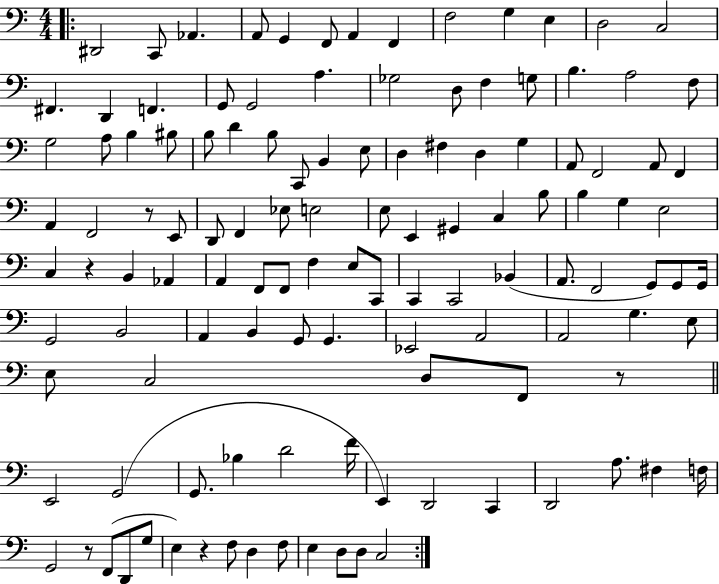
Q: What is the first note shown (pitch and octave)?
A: D#2